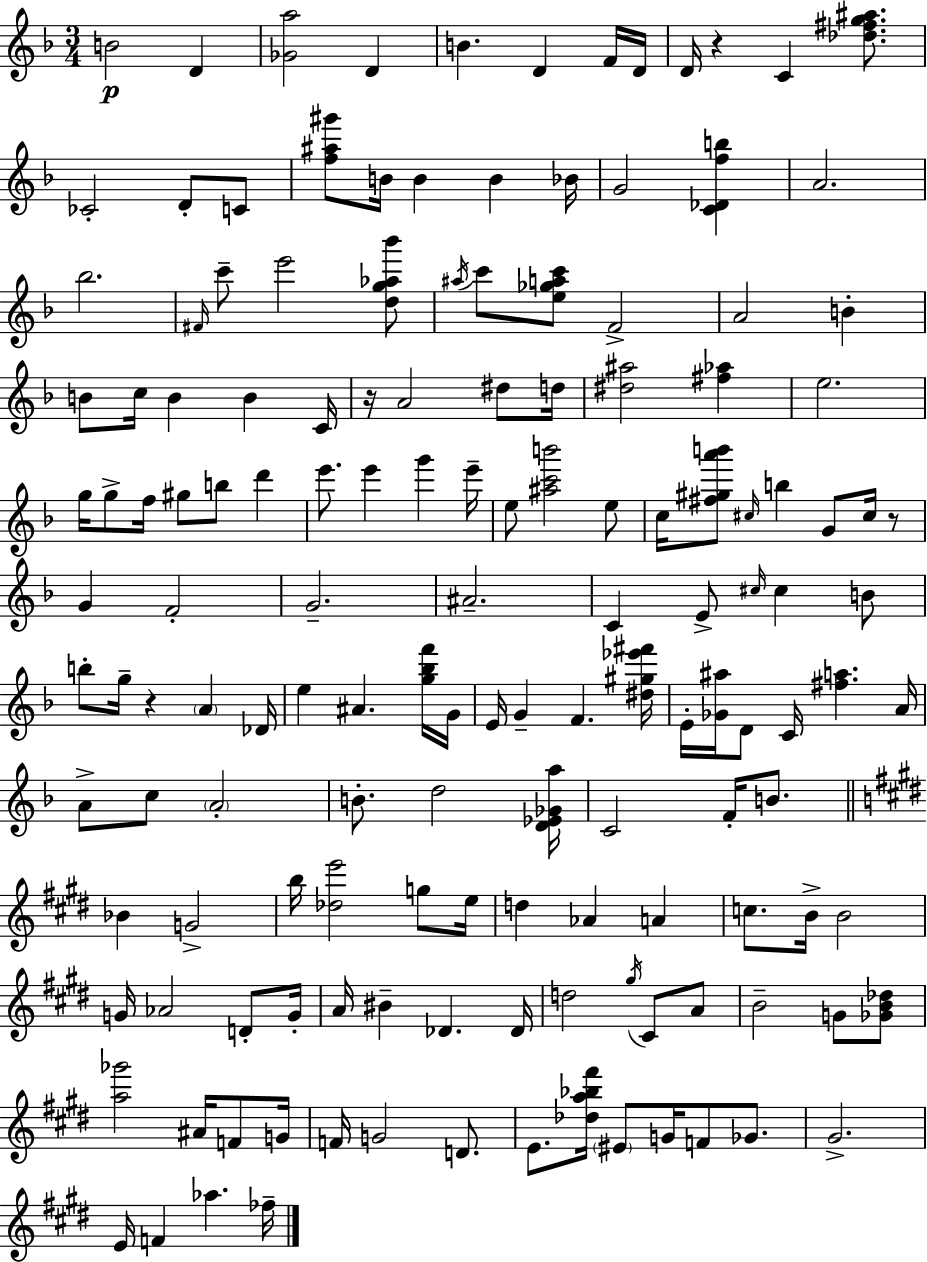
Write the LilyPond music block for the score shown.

{
  \clef treble
  \numericTimeSignature
  \time 3/4
  \key d \minor
  b'2\p d'4 | <ges' a''>2 d'4 | b'4. d'4 f'16 d'16 | d'16 r4 c'4 <des'' fis'' g'' ais''>8. | \break ces'2-. d'8-. c'8 | <f'' ais'' gis'''>8 b'16 b'4 b'4 bes'16 | g'2 <c' des' f'' b''>4 | a'2. | \break bes''2. | \grace { fis'16 } c'''8-- e'''2 <d'' g'' aes'' bes'''>8 | \acciaccatura { ais''16 } c'''8 <e'' ges'' a'' c'''>8 f'2-> | a'2 b'4-. | \break b'8 c''16 b'4 b'4 c'16 | r16 a'2 dis''8 d''16 | <dis'' ais''>2 <fis'' aes''>4 | e''2. | \break g''16 g''8-> f''16 gis''8 b''8 d'''4 | e'''8. e'''4 g'''4 e'''16-- | e''8 <ais'' c''' b'''>2 e''8 | c''16 <fis'' gis'' a''' b'''>8 \grace { cis''16 } b''4 g'8 cis''16 r8 | \break g'4 f'2-. | g'2.-- | ais'2.-- | c'4 e'8-> \grace { cis''16 } cis''4 b'8 | \break b''8-. g''16-- r4 \parenthesize a'4 des'16 | e''4 ais'4. <g'' bes'' f'''>16 g'16 | e'16 g'4-- f'4. <dis'' gis'' ees''' fis'''>16 | e'16-. <ges' ais''>16 d'8 c'16 <fis'' a''>4. a'16 | \break a'8-> c''8 \parenthesize a'2-. | b'8.-. d''2 <d' ees' ges' a''>16 | c'2 f'16-. b'8. | \bar "||" \break \key e \major bes'4 g'2-> | b''16 <des'' e'''>2 g''8 e''16 | d''4 aes'4 a'4 | c''8. b'16-> b'2 | \break g'16 aes'2 d'8-. g'16-. | a'16 bis'4-- des'4. des'16 | d''2 \acciaccatura { gis''16 } cis'8 a'8 | b'2-- g'8 <ges' b' des''>8 | \break <a'' ges'''>2 ais'16 f'8 g'16 | f'16 g'2 d'8. | e'8. <des'' a'' bes'' fis'''>16 \parenthesize eis'8 g'16 f'8 ges'8. | gis'2.-> | \break e'16 f'4 aes''4. fes''16-- | \bar "|."
}